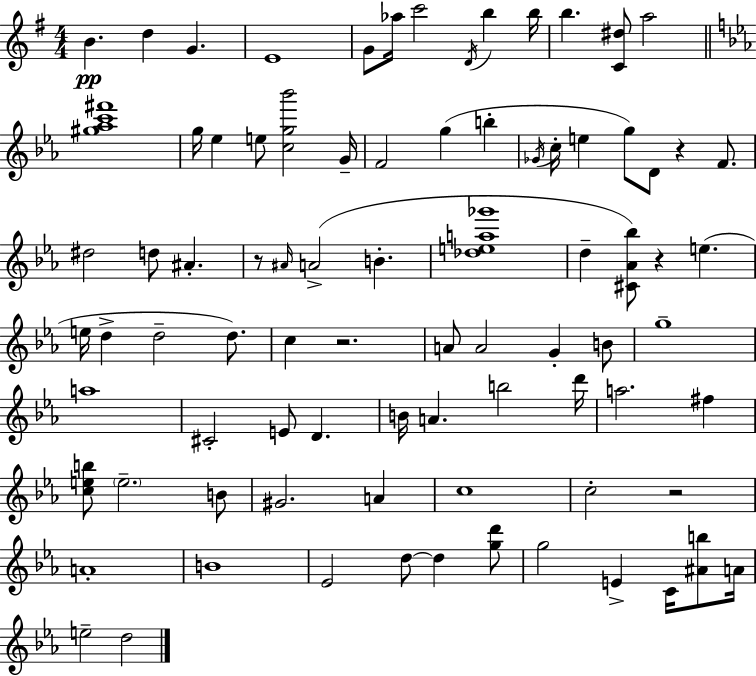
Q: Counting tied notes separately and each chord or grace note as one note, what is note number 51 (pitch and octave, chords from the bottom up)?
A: E4